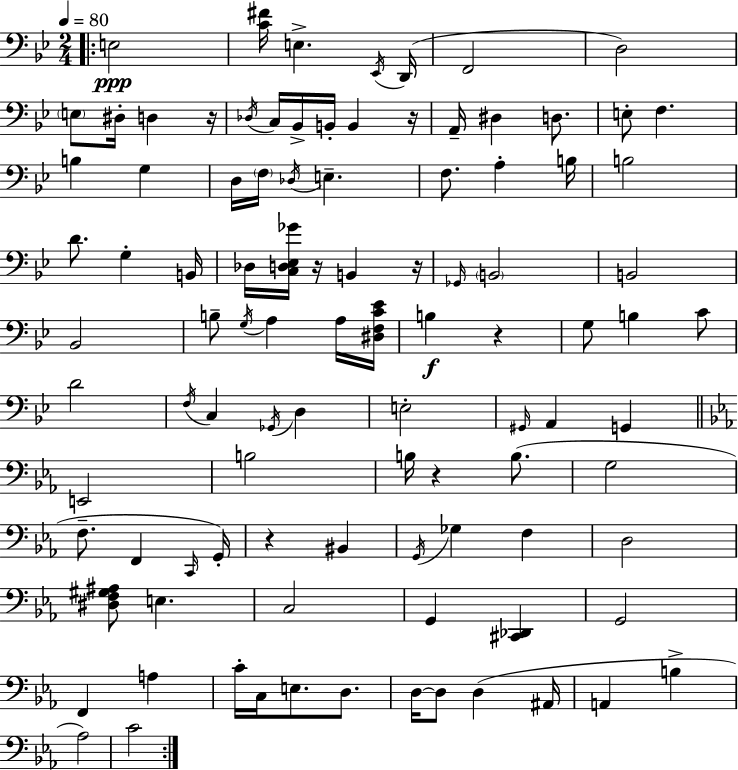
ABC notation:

X:1
T:
M:2/4
L:1/8
Q:1/4=80
K:Gm clef=bass
|: !ppp!=E,4 | [C^F]/2 !accent!=E,3 {/_E,,/2} (D,,/2 | F,,4 | D,4) |
=E, .^D,/2 =D,2 z/2 | {/_D,/2} C,/2 !accent!B,,/2 .=B,,/2 =B,,2 z/2 | !tenuto!A,,/2 ^D,2 =D,3/2 | .=E, F,3 |
=B,2 G,2 | D,/2 F,/2 {/_D,/2} !tenuto!=E,3 | F,3/2 .A,2 =B,/2 | =B,4 |
D3/2 .G,2 =B,,/2 | _D,/2 [C,=D,E,_G]/2 z/2 =B,,2 z/2 | {_G,,/2} =B,,4 | =B,,4 |
B,,4 | !tenuto!=B, {/G,/2} A,2 A,/2 [^D,F,CE]/2 | !f!=B,2 z2 | G, =B,2 C |
D4 | {/F,/2} C,2 {/_G,,/2} D,2 | .=E,4 | {^G,,/2} A,,2 =G,,2 ||
K:Eb clef=bass
=E,,4 | =B,4 | =B,/2 z2 (=B,3/2 | G,4 |
!tenuto!F,3/2 F,,2 {C,,/2} .G,,/2) | z2 ^B,,2 | {/G,,/2} _G,2 F,2 | D,4 |
[^D,F,^G,^A,] =E,3 | C,4 | G,,2 [^C,,_D,,]2 | G,,4 |
F,,2 =A,2 | .C/2 C,/2 =E,3/2 D,3/2 | D,/2- D, (D,2 ^A,,/2 | =A,,2 !accent!=B,2 |
A,4) | C4 :|